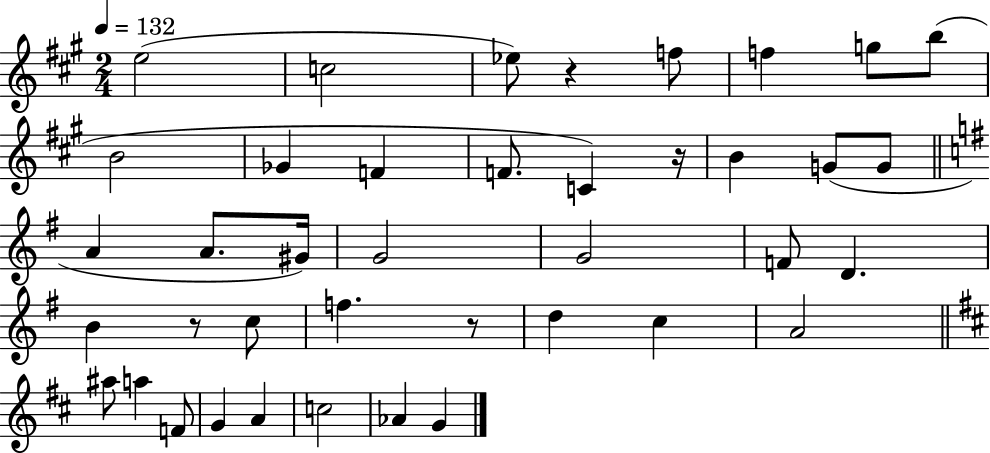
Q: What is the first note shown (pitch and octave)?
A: E5